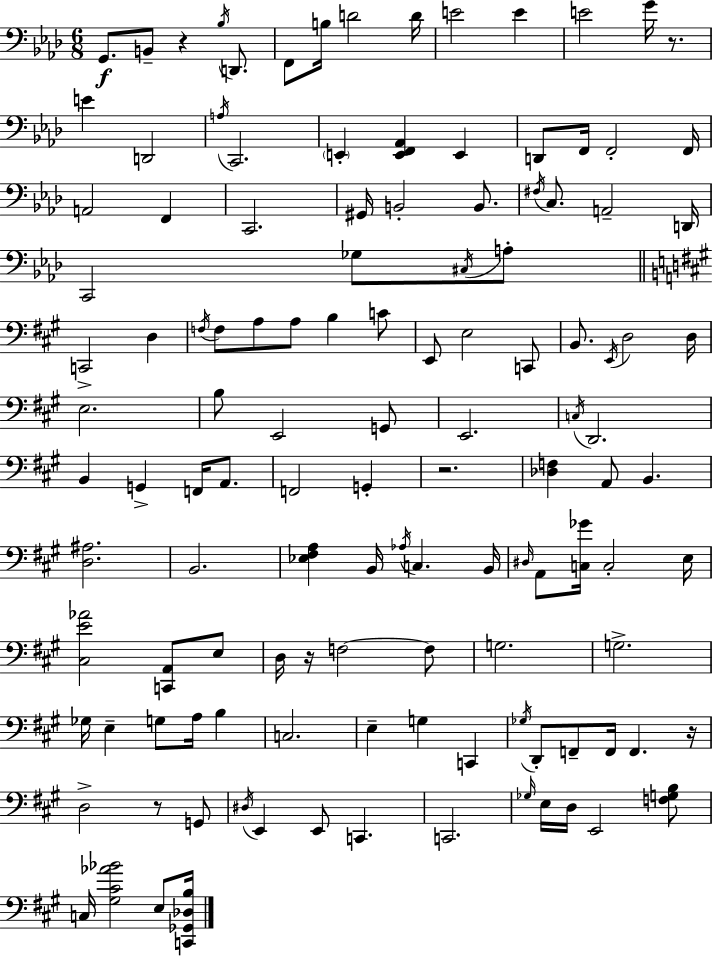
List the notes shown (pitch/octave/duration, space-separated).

G2/e. B2/e R/q {Bb3/s} D2/e. F2/e B3/s D4/h D4/s E4/h E4/q E4/h G4/s R/e. E4/q D2/h {A3/s} C2/h. E2/q [E2,F2,Ab2]/q E2/q D2/e F2/s F2/h F2/s A2/h F2/q C2/h. G#2/s B2/h B2/e. {F#3/s} C3/e. A2/h D2/s C2/h Gb3/e {C#3/s} A3/e C2/h D3/q {F3/s} F3/e A3/e A3/e B3/q C4/e E2/e E3/h C2/e B2/e. {E2/s} D3/h D3/s E3/h. B3/e E2/h G2/e E2/h. {C3/s} D2/h. B2/q G2/q F2/s A2/e. F2/h G2/q R/h. [Db3,F3]/q A2/e B2/q. [D3,A#3]/h. B2/h. [Eb3,F#3,A3]/q B2/s {Ab3/s} C3/q. B2/s {D#3/s} A2/e [C3,Gb4]/s C3/h E3/s [C#3,E4,Ab4]/h [C2,A2]/e E3/e D3/s R/s F3/h F3/e G3/h. G3/h. Gb3/s E3/q G3/e A3/s B3/q C3/h. E3/q G3/q C2/q {Gb3/s} D2/e F2/e F2/s F2/q. R/s D3/h R/e G2/e {D#3/s} E2/q E2/e C2/q. C2/h. {Gb3/s} E3/s D3/s E2/h [F3,G3,B3]/e C3/s [G#3,C#4,Ab4,Bb4]/h E3/e [C2,Gb2,Db3,B3]/s